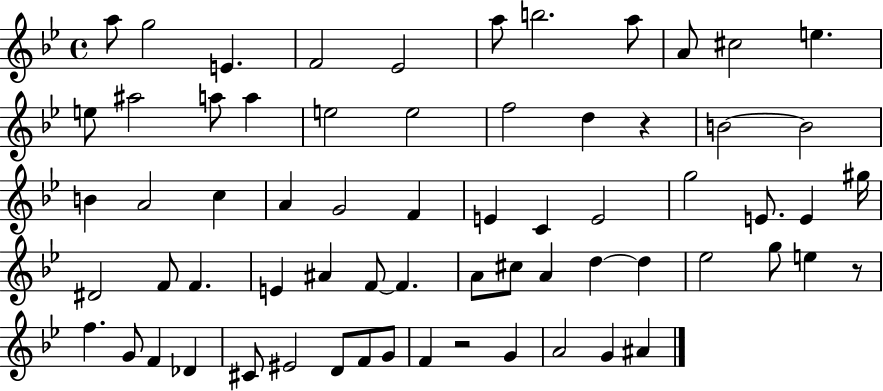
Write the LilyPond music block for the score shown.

{
  \clef treble
  \time 4/4
  \defaultTimeSignature
  \key bes \major
  a''8 g''2 e'4. | f'2 ees'2 | a''8 b''2. a''8 | a'8 cis''2 e''4. | \break e''8 ais''2 a''8 a''4 | e''2 e''2 | f''2 d''4 r4 | b'2~ b'2 | \break b'4 a'2 c''4 | a'4 g'2 f'4 | e'4 c'4 e'2 | g''2 e'8. e'4 gis''16 | \break dis'2 f'8 f'4. | e'4 ais'4 f'8~ f'4. | a'8 cis''8 a'4 d''4~ d''4 | ees''2 g''8 e''4 r8 | \break f''4. g'8 f'4 des'4 | cis'8 eis'2 d'8 f'8 g'8 | f'4 r2 g'4 | a'2 g'4 ais'4 | \break \bar "|."
}